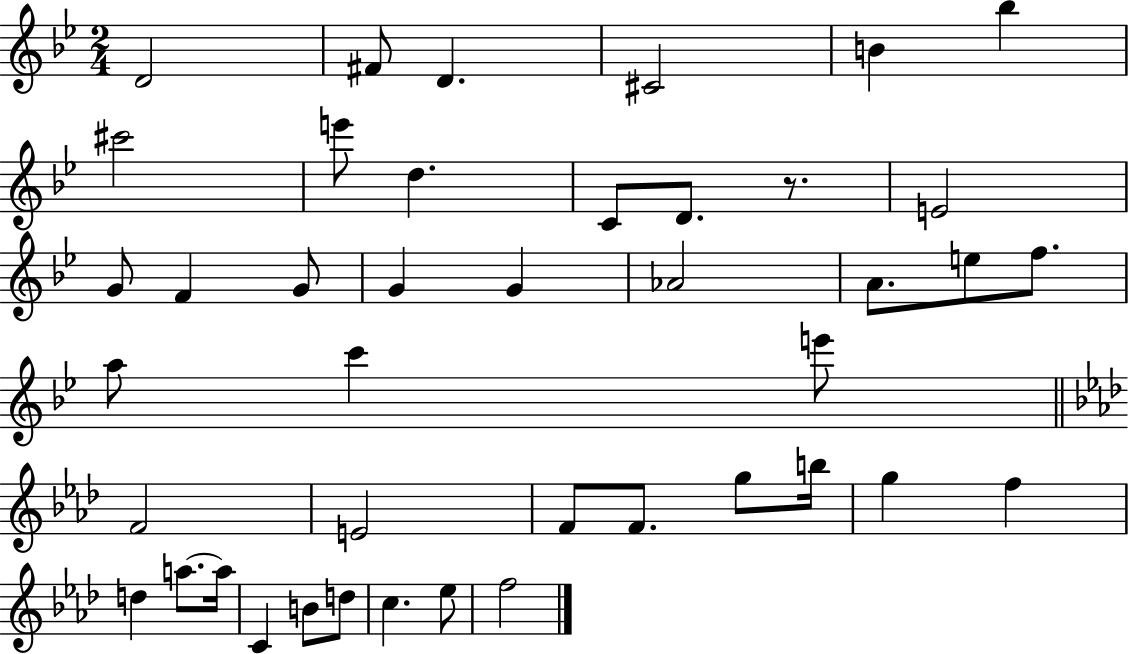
X:1
T:
M:2/4
L:1/8
K:Bb
D4 | ^F D3 | ^C4 | =B2 _b2 |
^c'4 | =e' d3 | C D3/2 z3/2 | =E4 |
G F2 G | G2 G2 | _A4 | A3/2 =e f3/2 |
a c'2 =e' ||
K:Fm
F4 | =E4 | F F3/2 g =b/2 | g2 f2 |
=d2 =a3/2- =a/2 | C2 =B =d | c3 e | f4 |]